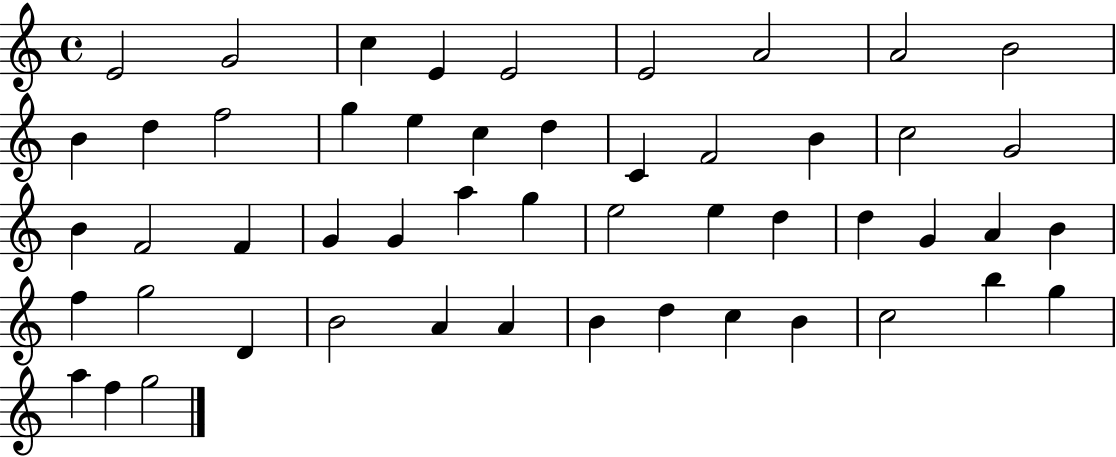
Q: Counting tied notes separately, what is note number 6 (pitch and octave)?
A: E4